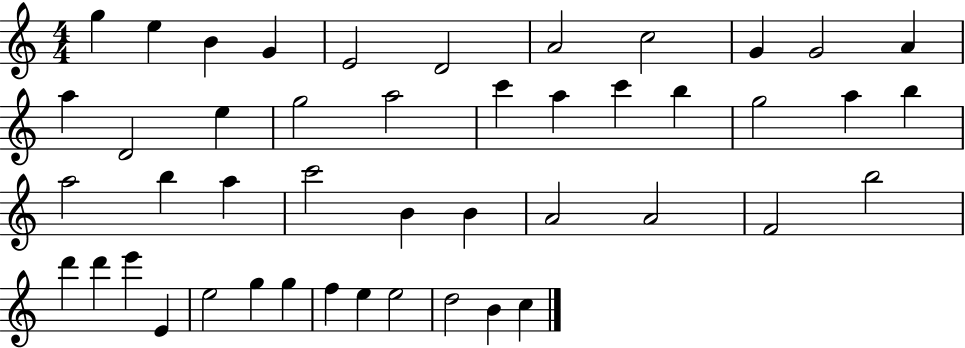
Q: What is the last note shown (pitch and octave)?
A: C5